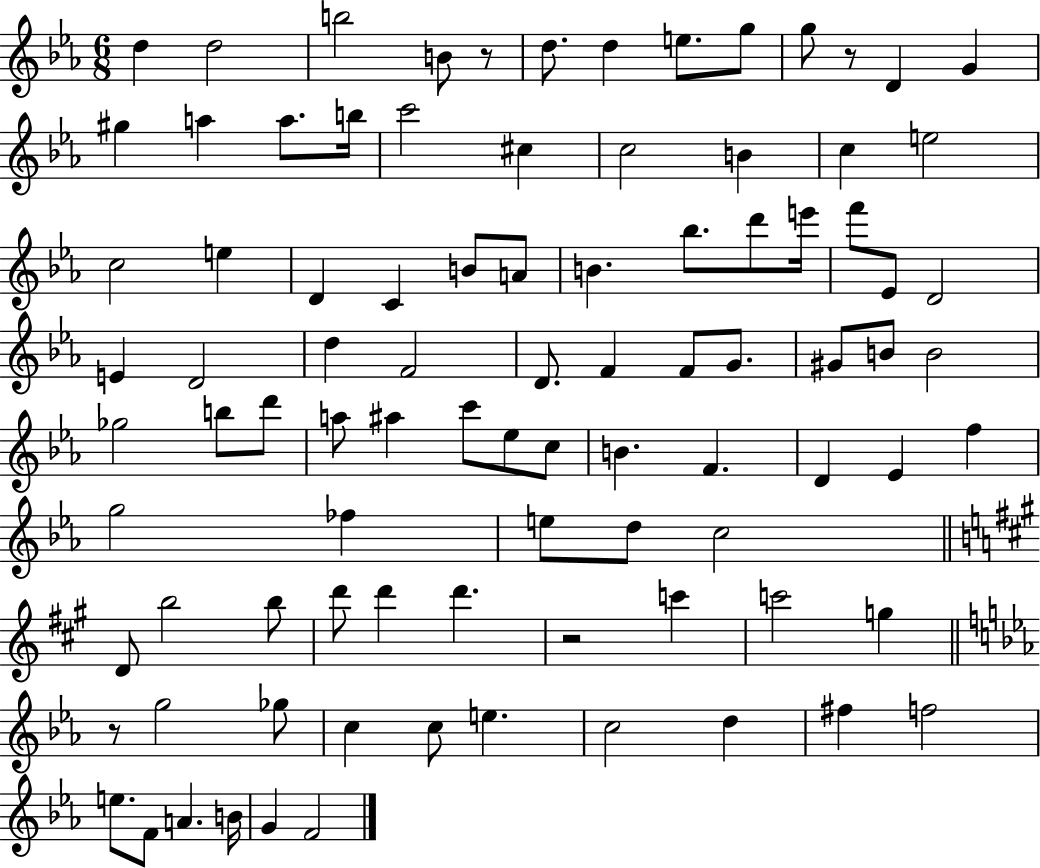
D5/q D5/h B5/h B4/e R/e D5/e. D5/q E5/e. G5/e G5/e R/e D4/q G4/q G#5/q A5/q A5/e. B5/s C6/h C#5/q C5/h B4/q C5/q E5/h C5/h E5/q D4/q C4/q B4/e A4/e B4/q. Bb5/e. D6/e E6/s F6/e Eb4/e D4/h E4/q D4/h D5/q F4/h D4/e. F4/q F4/e G4/e. G#4/e B4/e B4/h Gb5/h B5/e D6/e A5/e A#5/q C6/e Eb5/e C5/e B4/q. F4/q. D4/q Eb4/q F5/q G5/h Fb5/q E5/e D5/e C5/h D4/e B5/h B5/e D6/e D6/q D6/q. R/h C6/q C6/h G5/q R/e G5/h Gb5/e C5/q C5/e E5/q. C5/h D5/q F#5/q F5/h E5/e. F4/e A4/q. B4/s G4/q F4/h